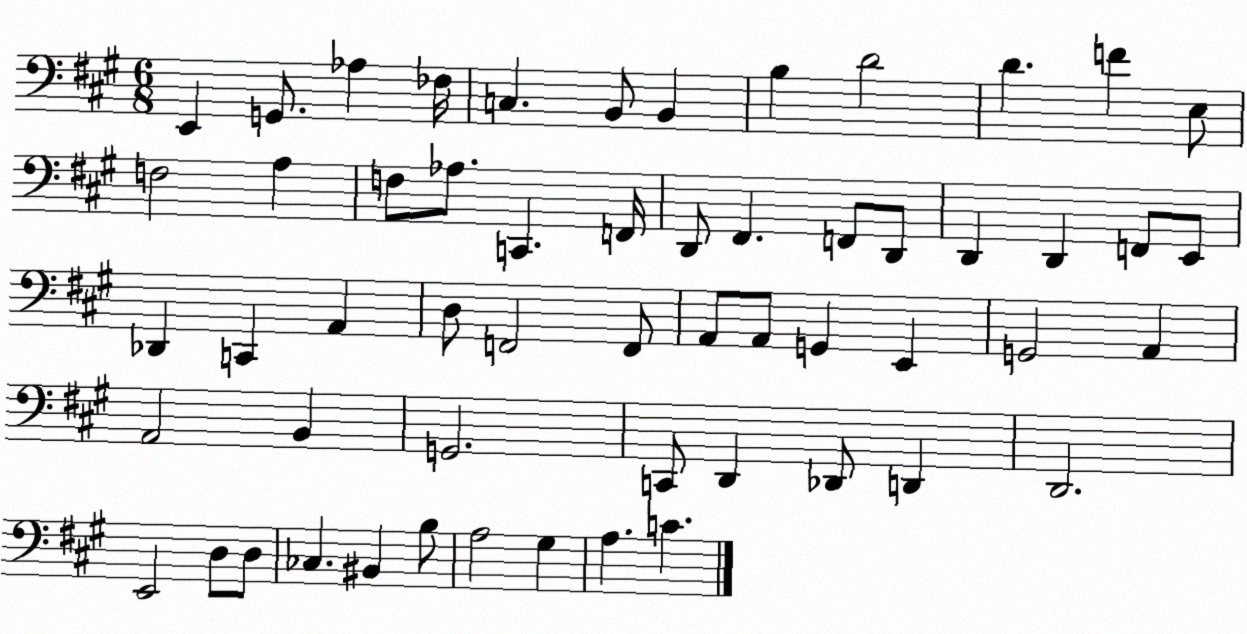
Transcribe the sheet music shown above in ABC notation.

X:1
T:
M:6/8
L:1/8
K:A clef=bass
E,,2 =G,,3/2 _A,2 _F,/2 | =C,3 B,, B,,2 | B,2 D4 | D3 =F2 E, |
=F,4 A,2 | =F, _A,3/2 =C,,3 =F,,/2 | D,, F,,3 =F,, D,, | D,,2 D,,2 =F,, E,, |
_D,,2 =C,,2 A,,2 | D, =F,,4 =F,, | A,, A,, =G,,2 E,,2 | =G,,4 A,,2 |
A,,4 B,,2 | =G,,6 | =C,, D,,2 _D,, =D,,2 | D,,6 |
E,,4 D, D, | _C,3 ^B,,2 =B, | A,4 G,2 | A,3 =C3 |]